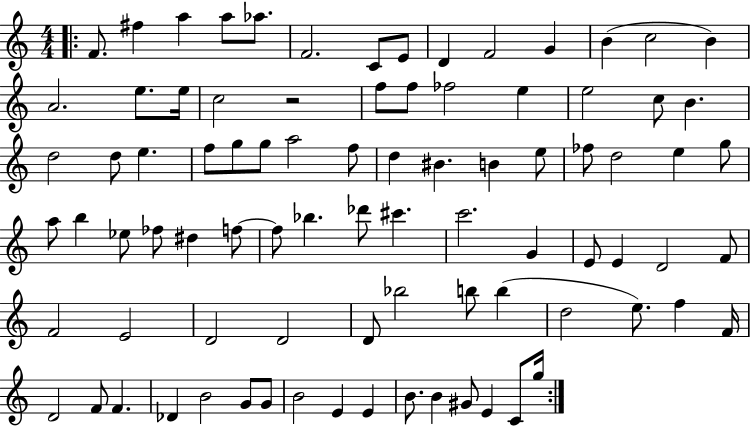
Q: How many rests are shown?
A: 1